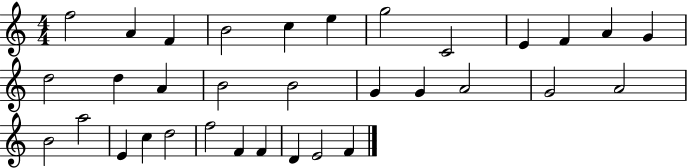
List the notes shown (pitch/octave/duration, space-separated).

F5/h A4/q F4/q B4/h C5/q E5/q G5/h C4/h E4/q F4/q A4/q G4/q D5/h D5/q A4/q B4/h B4/h G4/q G4/q A4/h G4/h A4/h B4/h A5/h E4/q C5/q D5/h F5/h F4/q F4/q D4/q E4/h F4/q